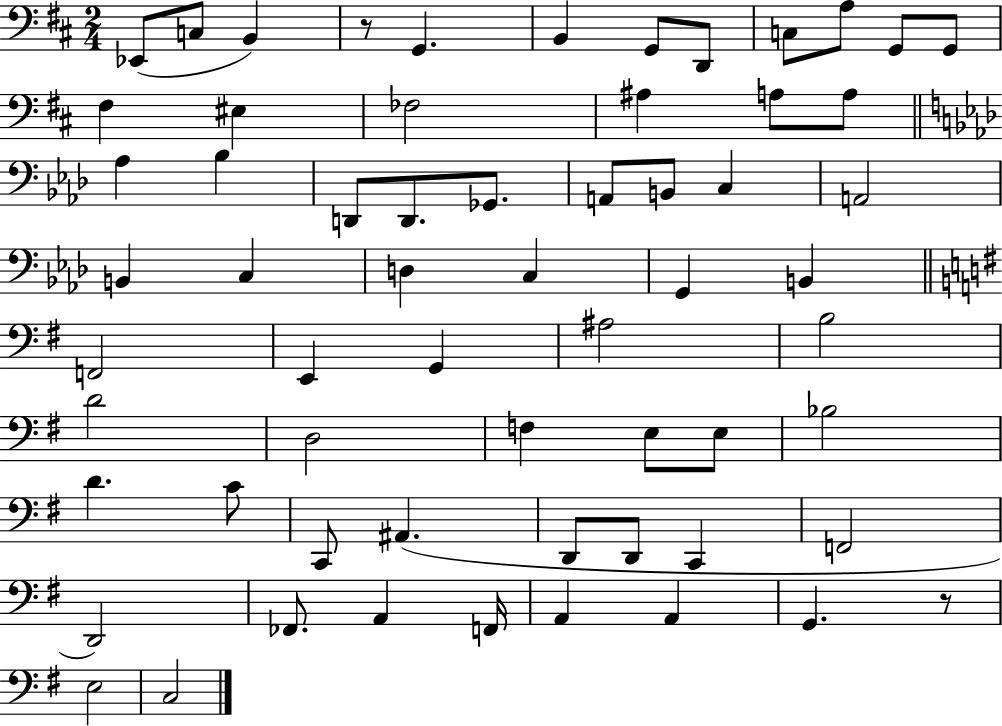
{
  \clef bass
  \numericTimeSignature
  \time 2/4
  \key d \major
  ees,8( c8 b,4) | r8 g,4. | b,4 g,8 d,8 | c8 a8 g,8 g,8 | \break fis4 eis4 | fes2 | ais4 a8 a8 | \bar "||" \break \key aes \major aes4 bes4 | d,8 d,8. ges,8. | a,8 b,8 c4 | a,2 | \break b,4 c4 | d4 c4 | g,4 b,4 | \bar "||" \break \key g \major f,2 | e,4 g,4 | ais2 | b2 | \break d'2 | d2 | f4 e8 e8 | bes2 | \break d'4. c'8 | c,8 ais,4.( | d,8 d,8 c,4 | f,2 | \break d,2) | fes,8. a,4 f,16 | a,4 a,4 | g,4. r8 | \break e2 | c2 | \bar "|."
}